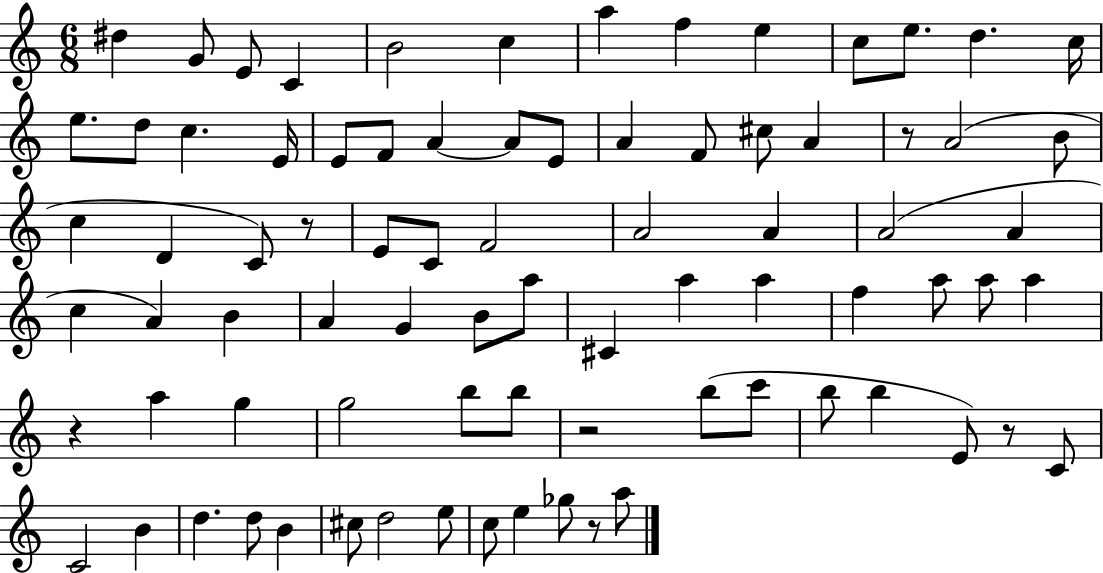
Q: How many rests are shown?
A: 6